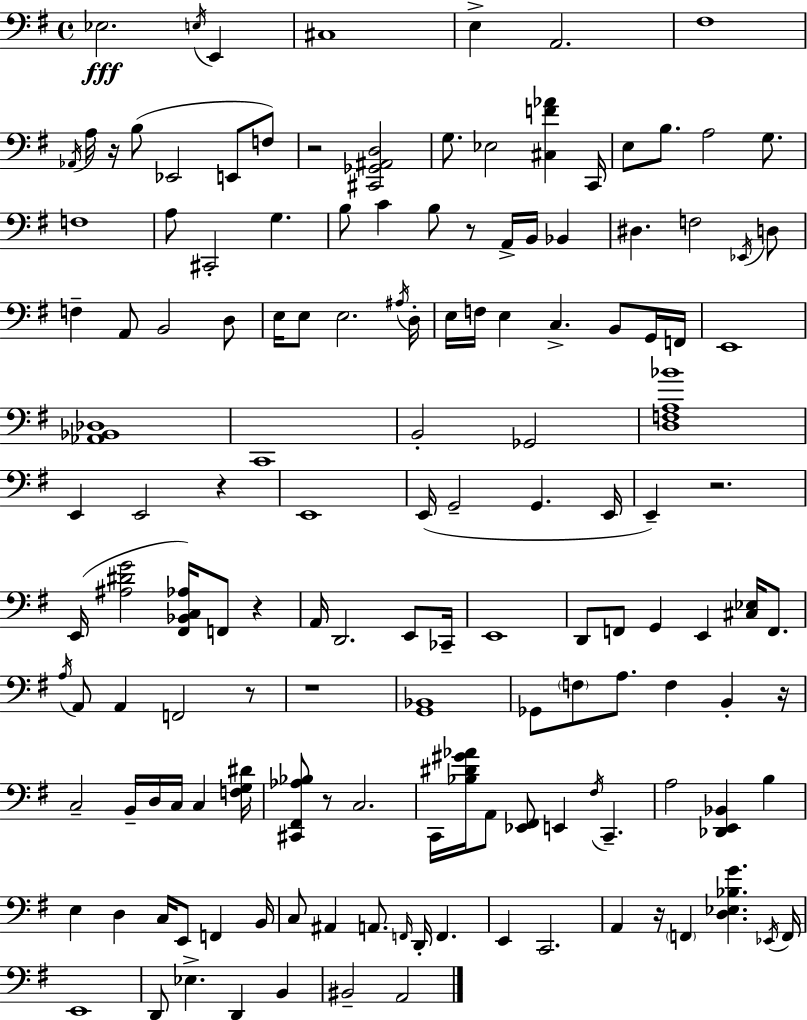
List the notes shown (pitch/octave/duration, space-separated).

Eb3/h. {E3/s} E2/q C#3/w E3/q A2/h. F#3/w {Ab2/s} A3/s R/s B3/e Eb2/h E2/e F3/e R/h [C#2,Gb2,A#2,D3]/h G3/e. Eb3/h [C#3,F4,Ab4]/q C2/s E3/e B3/e. A3/h G3/e. F3/w A3/e C#2/h G3/q. B3/e C4/q B3/e R/e A2/s B2/s Bb2/q D#3/q. F3/h {Eb2/s} D3/e F3/q A2/e B2/h D3/e E3/s E3/e E3/h. {A#3/s} D3/s E3/s F3/s E3/q C3/q. B2/e G2/s F2/s E2/w [Ab2,Bb2,Db3]/w C2/w B2/h Gb2/h [D3,F3,A3,Bb4]/w E2/q E2/h R/q E2/w E2/s G2/h G2/q. E2/s E2/q R/h. E2/s [A#3,D#4,G4]/h [F#2,Bb2,C3,Ab3]/s F2/e R/q A2/s D2/h. E2/e Cb2/s E2/w D2/e F2/e G2/q E2/q [C#3,Eb3]/s F2/e. {A3/s} A2/e A2/q F2/h R/e R/w [G2,Bb2]/w Gb2/e F3/e A3/e. F3/q B2/q R/s C3/h B2/s D3/s C3/s C3/q [F3,G3,D#4]/s [C#2,F#2,Ab3,Bb3]/e R/e C3/h. C2/s [Bb3,D#4,G#4,Ab4]/s A2/e [Eb2,F#2]/e E2/q {F#3/s} C2/q. A3/h [Db2,E2,Bb2]/q B3/q E3/q D3/q C3/s E2/e F2/q B2/s C3/e A#2/q A2/e. {F2/s} D2/s F2/q. E2/q C2/h. A2/q R/s F2/q [D3,Eb3,Bb3,G4]/q. {Eb2/s} F2/s E2/w D2/e Eb3/q. D2/q B2/q B#2/h A2/h